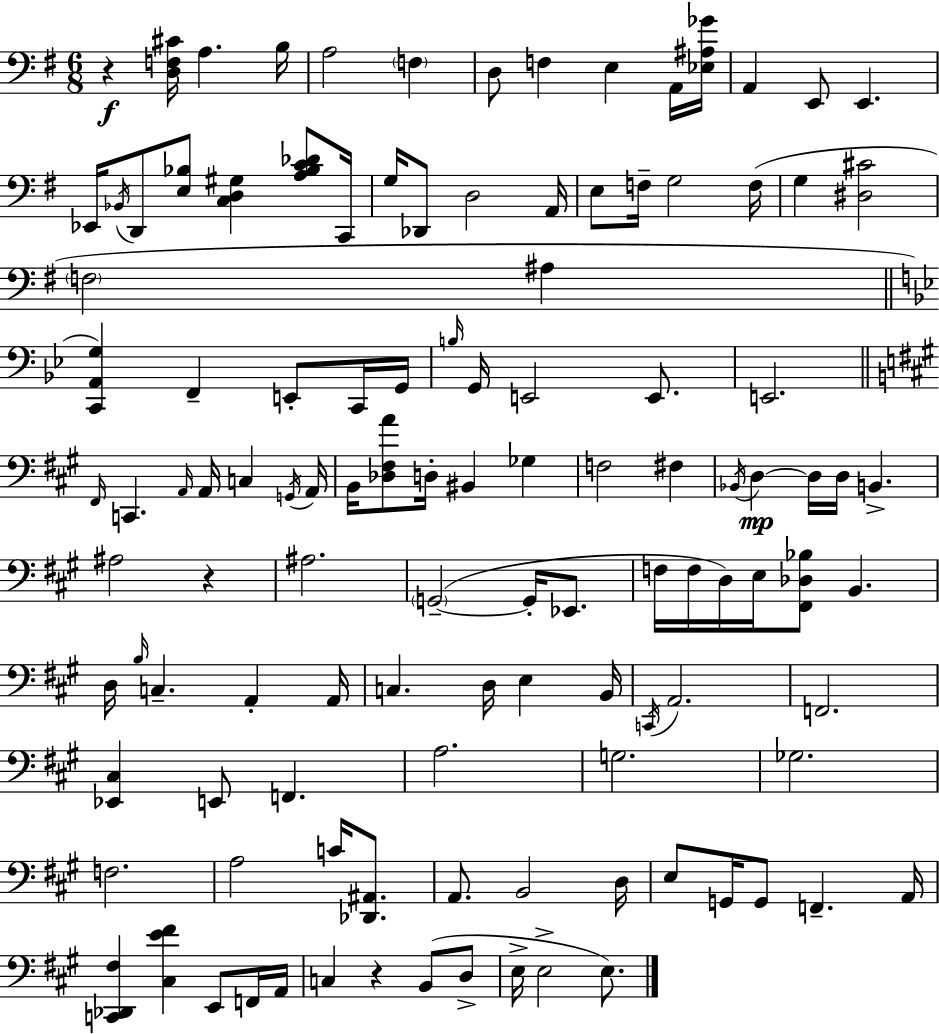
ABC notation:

X:1
T:
M:6/8
L:1/8
K:Em clef=bass
!f!z2 [D,=F,^C]/2 A,3 B,/2 | A,4 =F,2 | D, =F,2 E,2 A,,/2 [_E,^A,_G]/2 | A,,2 E,, E,,3 |
_E,,/2 {/_B,,/2} D,, [=E,_B,] [C,D,^G,]2 [A,_B,C_D] C,,/2 | G,/2 _D,, =D,4 A,,/2 | E, !tenuto!=F,/2 G,4 (=F,/2 | G,2 [^D,^C]4 |
=F,4 ^A,2 ||
K:Bb clef=bass
[C,,A,,G,]2) !tenuto!F,,2 .=E,, C,,/2 G,,/2 | {=B,/2} G,,/2 =E,,4 =E,,3/2 | =E,,6 ||
K:A clef=bass
{F,,/2} =C,,3 {A,,/2} A,,/2 =C,2 {/=G,,/2} A,,/2 | B,,/2 [_D,F,A] .=D,/2 ^B,,2 _G,2 | =F,4 ^F,2 | {/_B,,/2} !mp!D,2- D,/2 D,/2 !accent!=B,,3 |
^A,4 z2 | ^A,6 | (!tenuto!=G,,4- .=G,,/2 _E,,3/2 | =F,/2 =F,/2 D,/2) E,/2 [^F,,_D,_B,] =B,,3 |
D,/2 {B,/2} !tenuto!=C,3 .A,,2 A,,/2 | =C,3 D,/2 E,2 B,,/2 | {/=C,,/2} A,,6 | =F,,6 |
[_E,,C,]2 =E,, =F,,3 | A,6 | =G,6 | _G,6 |
=F,6 | A,4 =C/2 [_D,,^A,,]3/2 | A,,3/2 B,,4 D,/2 | E, =G,,/2 =G,, !tenuto!=F,,3 A,,/2 |
[=C,,_D,,F,]2 [^C,EF]2 E,, =F,,/2 A,,/2 | =C,2 z2 (B,, !accent!D, | !accent!E,/2 !accent!E,4 E,3/2) |]